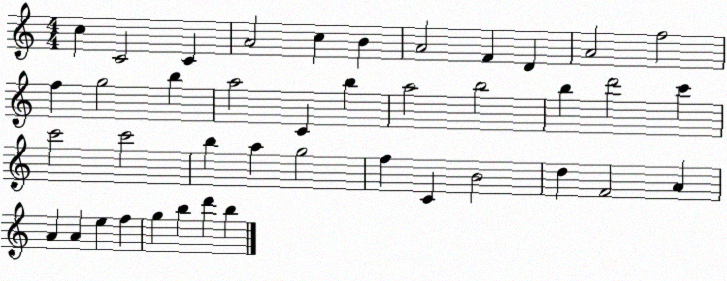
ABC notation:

X:1
T:
M:4/4
L:1/8
K:C
c2 C4 C2 | A4 c2 B2 | A4 F2 D2 | A4 f4 |
f2 g4 b2 | a4 C2 b2 | a4 b4 | b2 d'4 c'2 |
c'4 c'4 | b2 a2 g4 | f2 C2 B4 | d2 F4 A2 |
A2 A2 e2 f2 | g2 b2 d'2 b2 |]